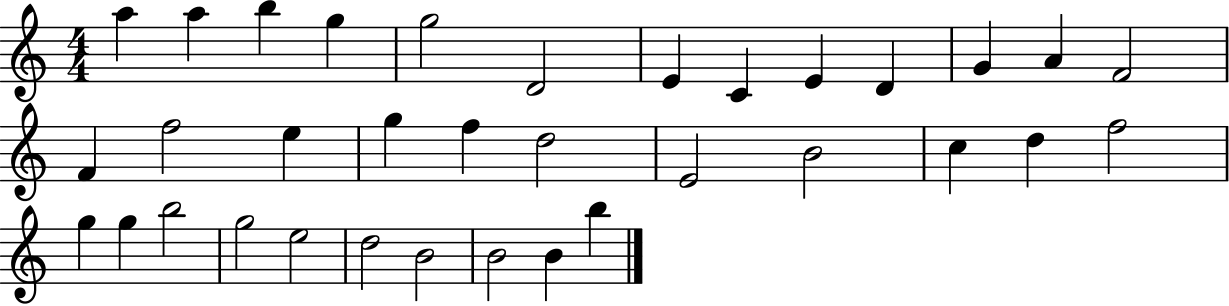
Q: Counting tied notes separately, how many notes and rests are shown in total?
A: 34